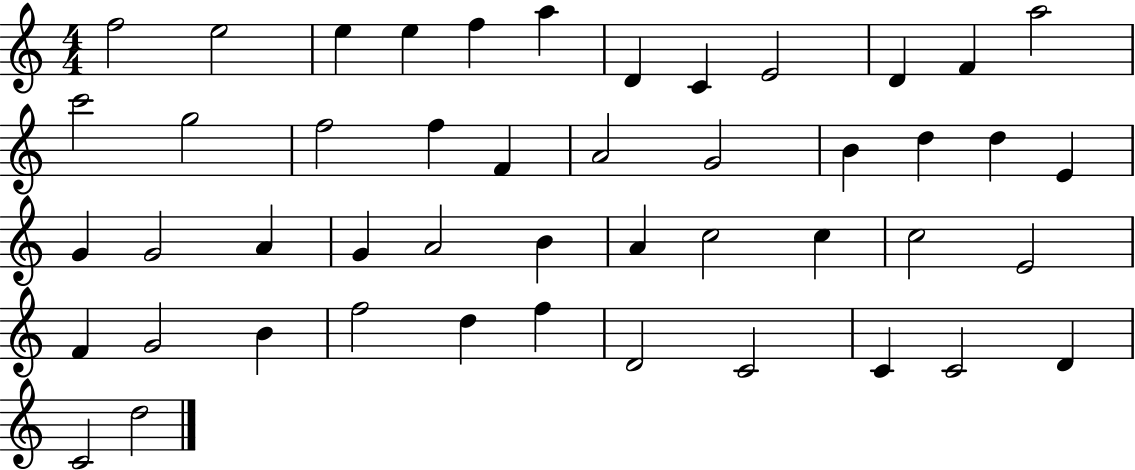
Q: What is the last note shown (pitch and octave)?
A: D5